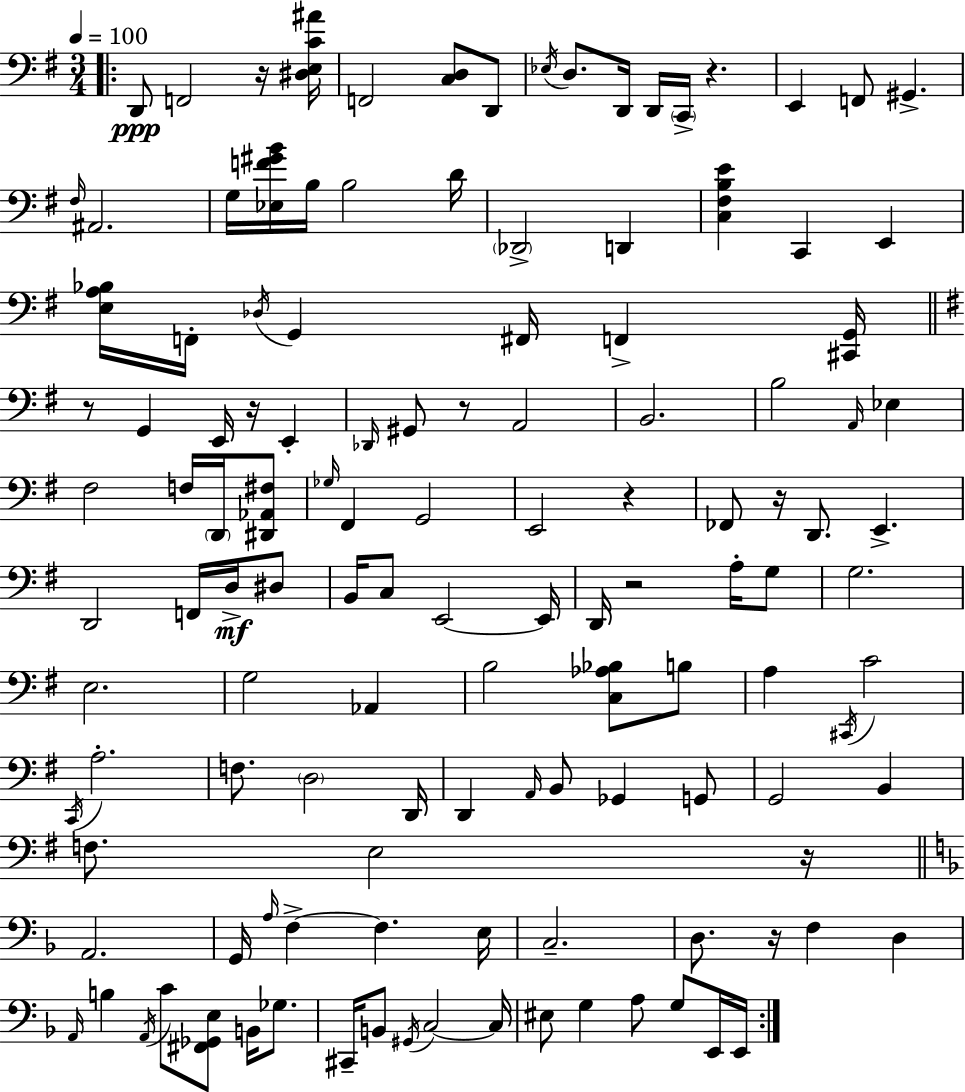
X:1
T:
M:3/4
L:1/8
Q:1/4=100
K:G clef=bass
|: !ppp!D,, =F,,4 z/2 [^D,E,C^A]/2 | =F,,4 [C,D,] D,, | {/_E,/2} D,3/2 D,,/2 D,,/2 !accent!C,,/2 z3 | E,,2 =F,, !accent!^G,,3 |
{F,/2} ^A,,6 | G,/2 [_E,=F^GB]/2 B,/2 B,4 D/2 | !accent!_D,,4 =D,,2 | [C,F,B,E]2 C,,2 E,,2 |
[E,A,_B,]/2 .=F,,/2 {/_D,/2} G,,2 ^F,,/2 !accent!=F,,2 [^C,,G,,]/2 ||
K:G clef=bass
z G,,2 E,,/2 z/2 .E,,2 | {_D,,/2} ^G,, z A,,4 | B,,6 | B,4 {A,,/2} _E,2 |
F,4 =F,/2 D,,/2 [^D,,_A,,^F,] | {_G,/2} F,,2 =G,,4 | E,,4 z2 | _F,, z/2 D,,3/2 !accent!E,,3 |
D,,4 =F,,/2 !mf!!accent!D,/2 ^D, | B,,/2 C, E,,4- E,,/2 | D,,/2 z4 .A,/2 G, | G,6 |
E,6 | G,4 _A,,2 | B,4 [C,_A,_B,] =B, | A,2 {/^C,,/2} =C4 |
{/C,,/2} .A,6 | =F,3/2 D,4 D,,/2 | D,,2 {A,,/2} B,, _G,,2 =G,, | G,,4 B,,2 |
=F,3/2 E,4 z/2 ||
K:Dm clef=bass
A,,6 | G,,/2 {A,/2} !accent!F,2- F,3 E,/2 | !tenuto!C,6 | D,3/2 z/2 F,2 D,2 |
{A,,/2} =B,2 {/A,,/2} C [^F,,_G,,E,] =B,,/2 _G,3/2 | !tenuto!^C,,/2 =B,, {/^G,,/2} =C,4- =C,/2 | ^E, G,2 A, G, =E,,/2 =E,,/2 :|